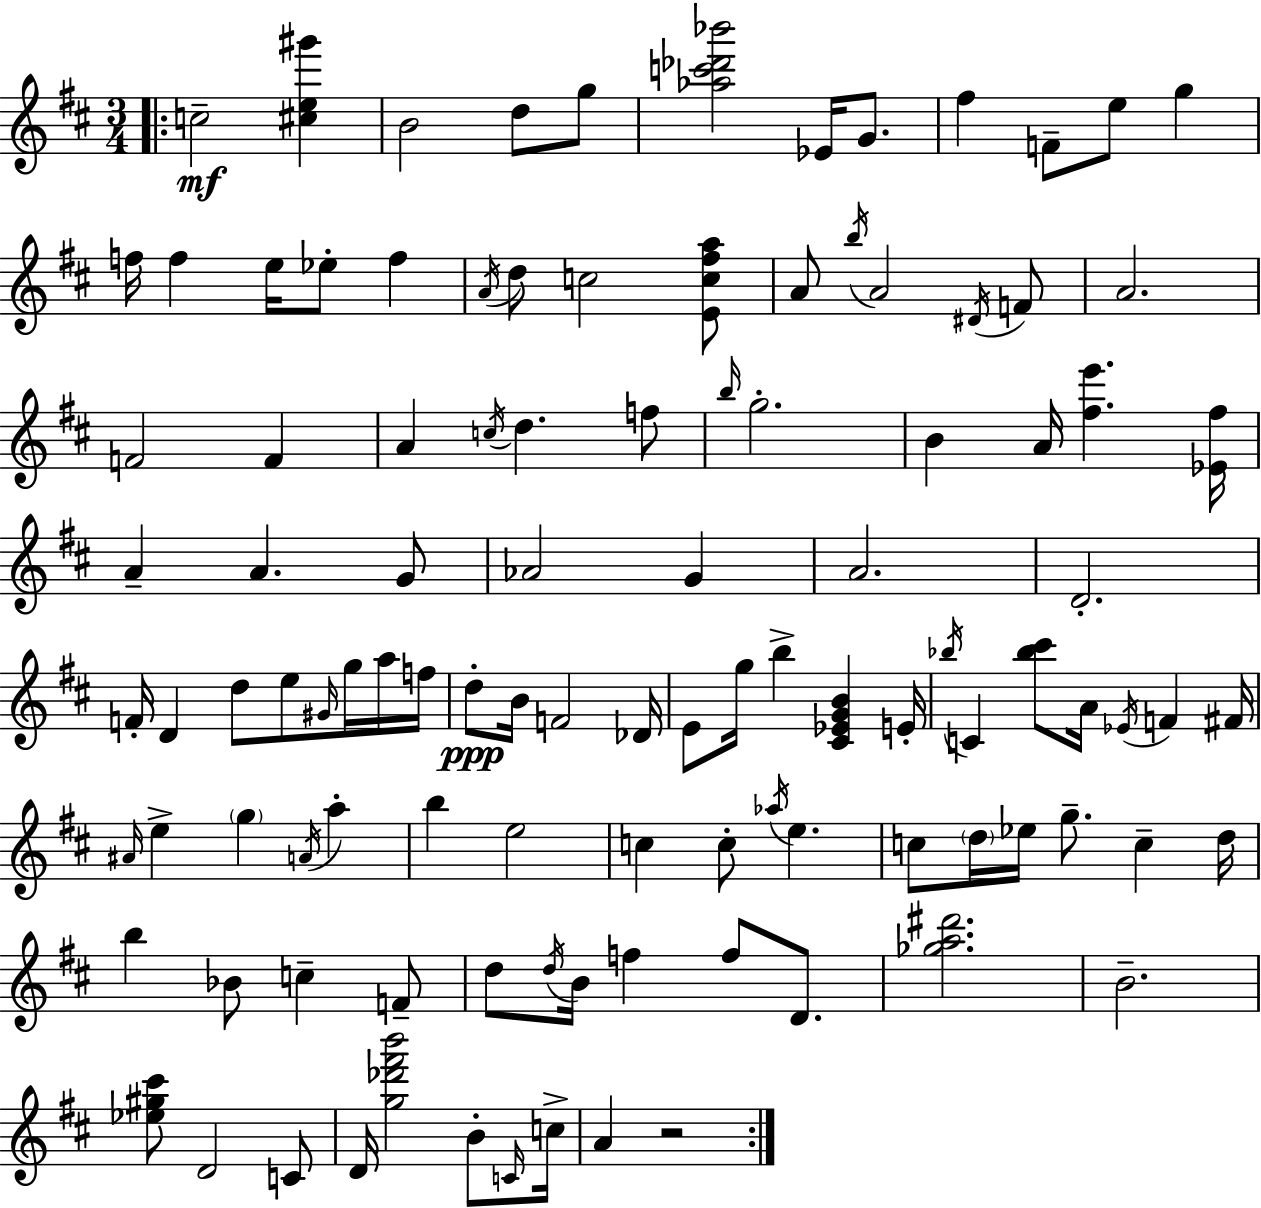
{
  \clef treble
  \numericTimeSignature
  \time 3/4
  \key d \major
  \repeat volta 2 { \bar ".|:" c''2--\mf <cis'' e'' gis'''>4 | b'2 d''8 g''8 | <aes'' c''' des''' bes'''>2 ees'16 g'8. | fis''4 f'8-- e''8 g''4 | \break f''16 f''4 e''16 ees''8-. f''4 | \acciaccatura { a'16 } d''8 c''2 <e' c'' fis'' a''>8 | a'8 \acciaccatura { b''16 } a'2 \acciaccatura { dis'16 } f'8 | a'2. | \break f'2 f'4 | a'4 \acciaccatura { c''16 } d''4. f''8 | \grace { b''16 } g''2.-. | b'4 a'16 <fis'' e'''>4. <ees' fis''>16 | \break a'4-- a'4. g'8 | aes'2 g'4 | a'2. | d'2.-. | \break f'16-. d'4 d''8 e''8 \grace { gis'16 } g''16 a''16 f''16 | d''8-.\ppp b'16 f'2 des'16 | e'8 g''16 b''4-> <cis' ees' g' b'>4 e'16-. | \acciaccatura { bes''16 } c'4 <bes'' cis'''>8 a'16 \acciaccatura { ees'16 } f'4 fis'16 | \break \grace { ais'16 } e''4-> \parenthesize g''4 \acciaccatura { a'16 } a''4-. | b''4 e''2 | c''4 c''8-. \acciaccatura { aes''16 } e''4. | c''8 \parenthesize d''16 ees''16 g''8.-- c''4-- d''16 | \break b''4 bes'8 c''4-- f'8-- | d''8 \acciaccatura { d''16 } b'16 f''4 f''8 d'8. | <ges'' a'' dis'''>2. | b'2.-- | \break <ees'' gis'' cis'''>8 d'2 c'8 | d'16 <g'' des''' fis''' b'''>2 b'8-. \grace { c'16 } c''16-> | a'4 r2 | }
}